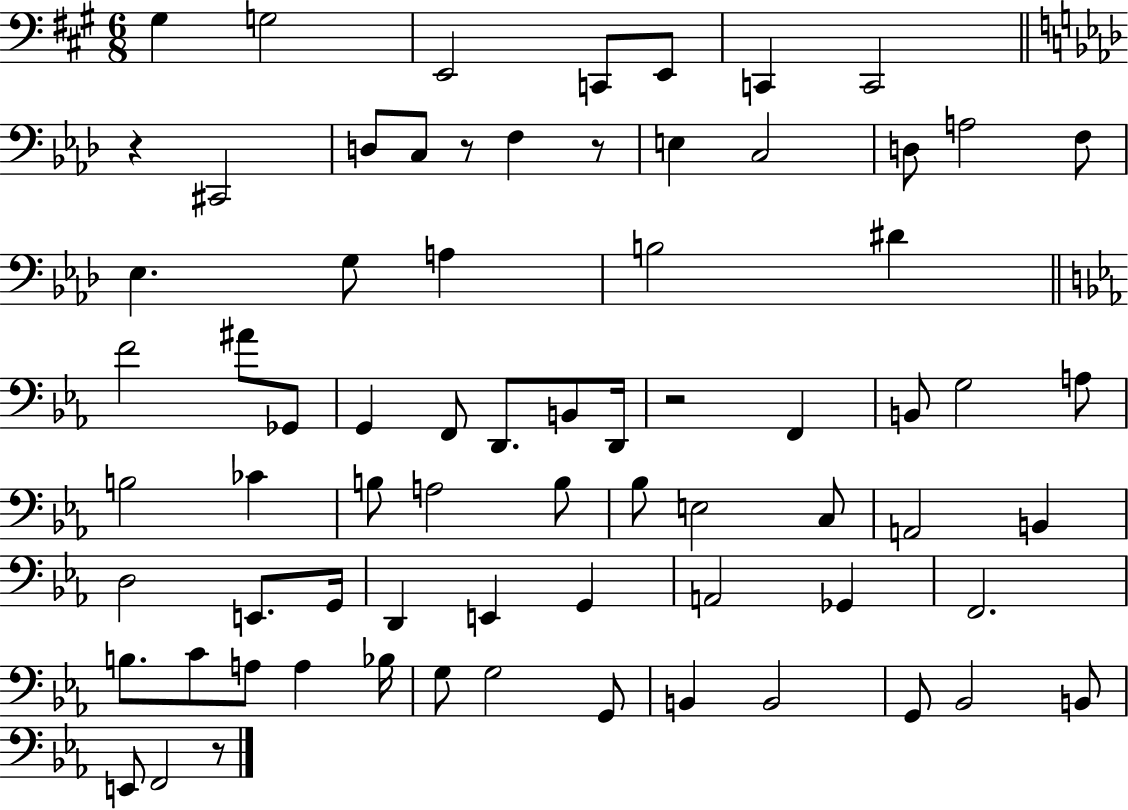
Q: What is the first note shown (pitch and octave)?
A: G#3